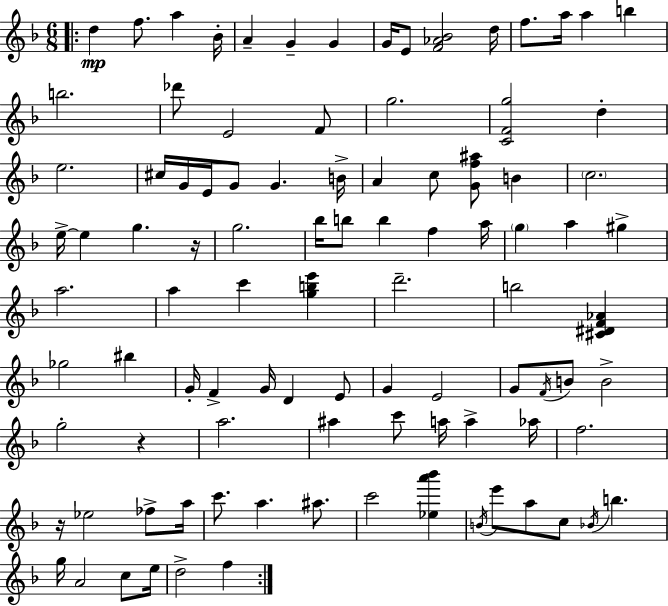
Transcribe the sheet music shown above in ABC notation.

X:1
T:
M:6/8
L:1/8
K:Dm
|: !mp!d2 f3/2 a2 .B/2 | !tenuto!A2 !tenuto!G2 G2 | G/2 E [F_AB]4 d/2 | f3/2 a/2 a2 =b2 |
=b6 | _d' E4 F | g6 | [CFg]4 .d2 |
e6 | ^c/2 G/2 E/2 G G3 !accent!=B/2 | A2 c [Gf^a] =B2 | c6 |
!accent!e/2- e2 g3 z/2 | g6 | b/2 =b =b2 f2 a/2 | g2 a2 !accent!^g2 |
a6 | a2 c'2 [g=be']2 | !tenuto!d'6 | =b4 [^C^DF_A]2 |
_g4 ^b2 | .G/2 !accent!F2 G/2 D2 E | G2 E4 | G {/F/2} =B !accent!=B4 |
.g4 z2 | a6 | ^a2 c' =a/2 !accent!=a2 _a/2 | f6 |
z/2 _e4 !accent!_f a/2 | c'3/2 a3 ^a3/2 | c'4 [_ea'b']2 | {/=B/2} e' a c {/_B/2} =b3 |
g/2 A4 c e/2 | !accent!d4 f2 :|